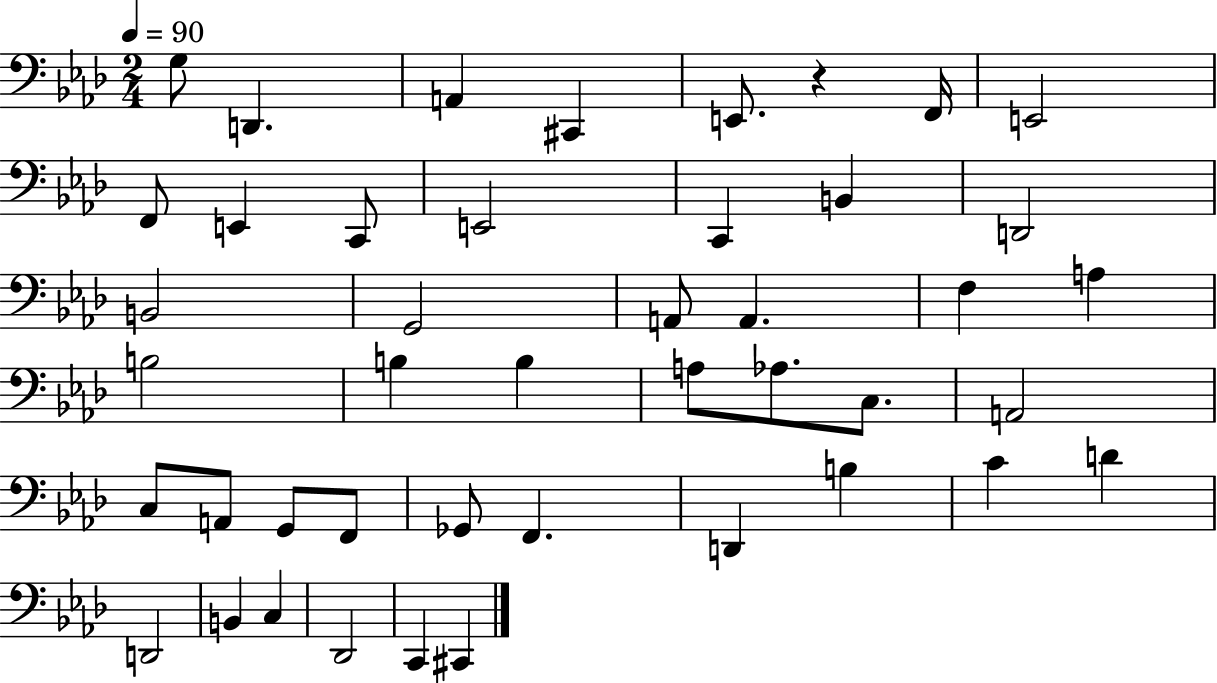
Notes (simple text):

G3/e D2/q. A2/q C#2/q E2/e. R/q F2/s E2/h F2/e E2/q C2/e E2/h C2/q B2/q D2/h B2/h G2/h A2/e A2/q. F3/q A3/q B3/h B3/q B3/q A3/e Ab3/e. C3/e. A2/h C3/e A2/e G2/e F2/e Gb2/e F2/q. D2/q B3/q C4/q D4/q D2/h B2/q C3/q Db2/h C2/q C#2/q